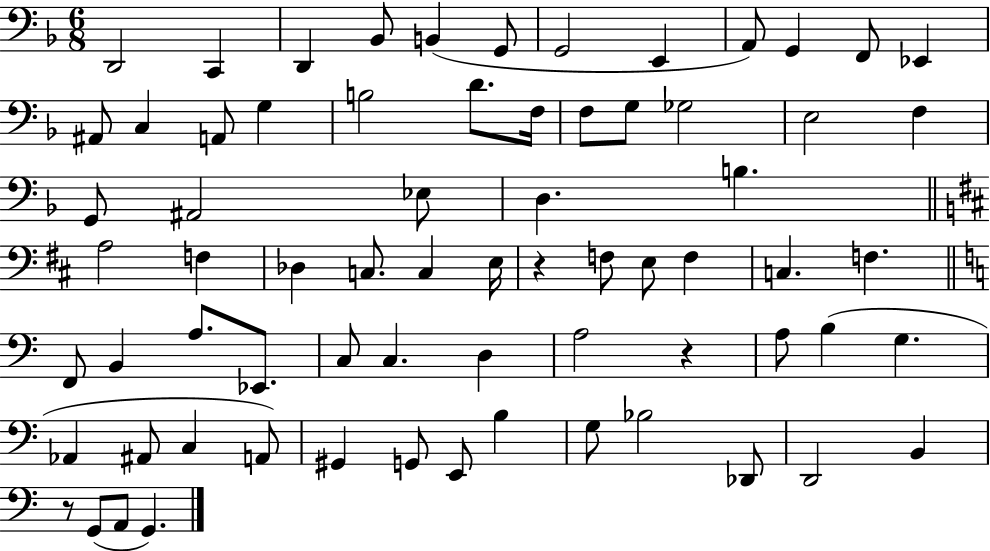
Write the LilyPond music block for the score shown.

{
  \clef bass
  \numericTimeSignature
  \time 6/8
  \key f \major
  d,2 c,4 | d,4 bes,8 b,4( g,8 | g,2 e,4 | a,8) g,4 f,8 ees,4 | \break ais,8 c4 a,8 g4 | b2 d'8. f16 | f8 g8 ges2 | e2 f4 | \break g,8 ais,2 ees8 | d4. b4. | \bar "||" \break \key d \major a2 f4 | des4 c8. c4 e16 | r4 f8 e8 f4 | c4. f4. | \break \bar "||" \break \key c \major f,8 b,4 a8. ees,8. | c8 c4. d4 | a2 r4 | a8 b4( g4. | \break aes,4 ais,8 c4 a,8) | gis,4 g,8 e,8 b4 | g8 bes2 des,8 | d,2 b,4 | \break r8 g,8( a,8 g,4.) | \bar "|."
}